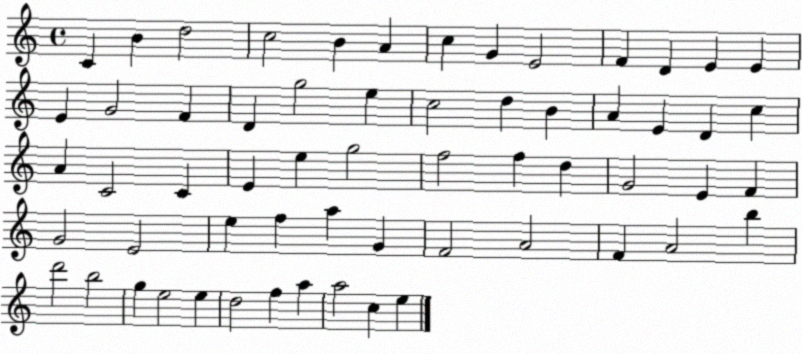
X:1
T:
M:C
L:1/8
K:C
C2 B2 d4 | c4 B2 A2 | c2 G2 E4 | F2 D2 E2 E2 |
E2 G4 F2 | D2 g4 e2 | c4 d2 B2 | A2 E2 D2 c2 |
A2 C4 C2 | E2 e2 g4 | f4 f2 d2 | G4 E2 F2 |
G4 E4 | e2 f2 a2 G2 | F4 A4 | F2 A4 b2 |
d'4 b4 | g2 e4 e2 | d4 f2 a2 | a4 c2 e2 |]